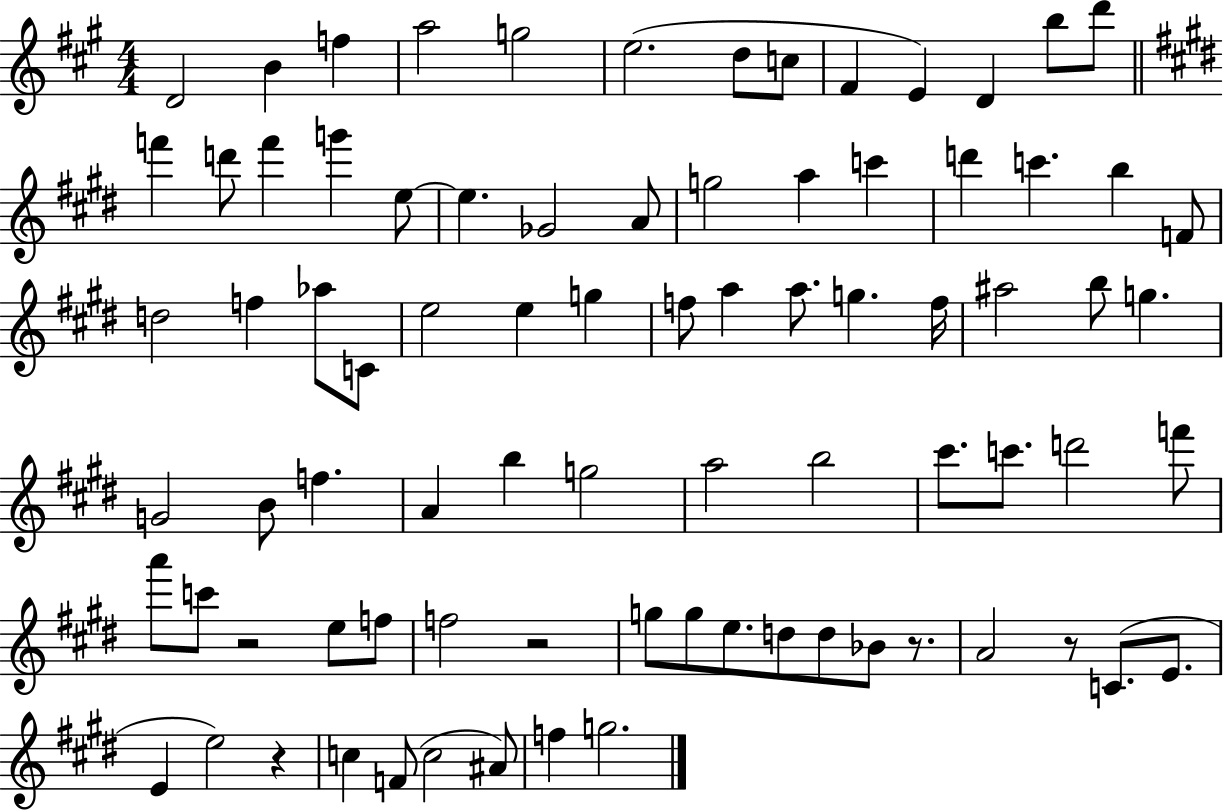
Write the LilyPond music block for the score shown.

{
  \clef treble
  \numericTimeSignature
  \time 4/4
  \key a \major
  d'2 b'4 f''4 | a''2 g''2 | e''2.( d''8 c''8 | fis'4 e'4) d'4 b''8 d'''8 | \break \bar "||" \break \key e \major f'''4 d'''8 f'''4 g'''4 e''8~ | e''4. ges'2 a'8 | g''2 a''4 c'''4 | d'''4 c'''4. b''4 f'8 | \break d''2 f''4 aes''8 c'8 | e''2 e''4 g''4 | f''8 a''4 a''8. g''4. f''16 | ais''2 b''8 g''4. | \break g'2 b'8 f''4. | a'4 b''4 g''2 | a''2 b''2 | cis'''8. c'''8. d'''2 f'''8 | \break a'''8 c'''8 r2 e''8 f''8 | f''2 r2 | g''8 g''8 e''8. d''8 d''8 bes'8 r8. | a'2 r8 c'8.( e'8. | \break e'4 e''2) r4 | c''4 f'8( c''2 ais'8) | f''4 g''2. | \bar "|."
}